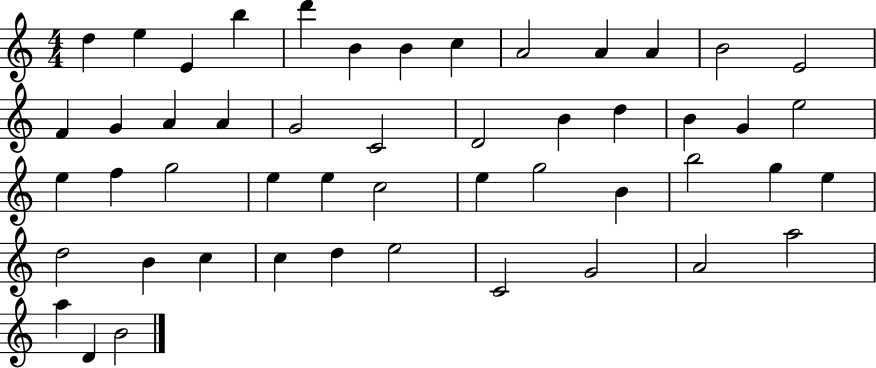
{
  \clef treble
  \numericTimeSignature
  \time 4/4
  \key c \major
  d''4 e''4 e'4 b''4 | d'''4 b'4 b'4 c''4 | a'2 a'4 a'4 | b'2 e'2 | \break f'4 g'4 a'4 a'4 | g'2 c'2 | d'2 b'4 d''4 | b'4 g'4 e''2 | \break e''4 f''4 g''2 | e''4 e''4 c''2 | e''4 g''2 b'4 | b''2 g''4 e''4 | \break d''2 b'4 c''4 | c''4 d''4 e''2 | c'2 g'2 | a'2 a''2 | \break a''4 d'4 b'2 | \bar "|."
}